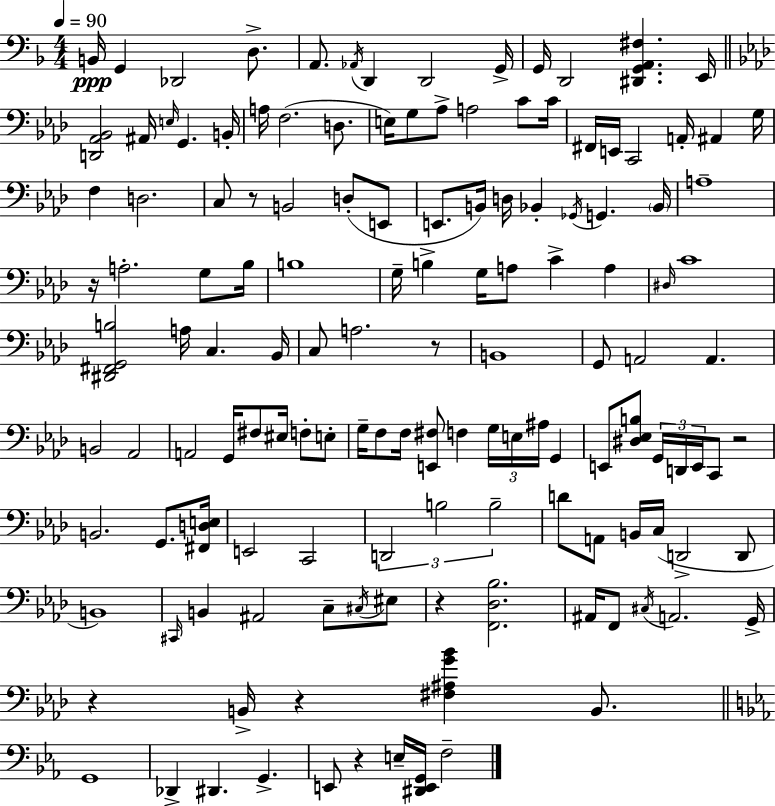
X:1
T:
M:4/4
L:1/8
Q:1/4=90
K:F clef=bass
!ppp!=B,,/2 G,,2 _D,,4 !accent!=D,3/2 | A,,3/2 {/_A,,/2} D,,2 D,,4 !accent!G,,/2 | G,,/2 D,,4 [^D,,G,,A,,^F,]3 E,,/2 ||
K:Fm clef=bass
[=D,,A,,B,,]4 ^A,,/2 {=E,/2} G,,3 .=B,,/2 | =A,/2 (F,6 =D,3/2 | =E,/2) G, !accent!A, =A,4 C C/2 | ^F,,/2 =E,,/2 C,,4 .=A,,/2 ^A,,2 G,/2 |
F,2 =D,6 | C, z =B,,4 (.=D, =E,, | =E,,3/2 =B,,/2) =D,/2 ._B,,2 {/_G,,/2} =G,,3 _B,,/2 | !tenuto!=A,8 |
z/2 .=A,6 G, B,/2 | =B,8 | !tenuto!G,/2 !accent!=B,2 G,/2 =A, !accent!C2 =A,2 | {^D,/2} C8 |
[^D,,^F,,G,,=B,]4 =A,/2 C,3 _B,,/2 | C, =A,6 z | =B,,8 | G,, =A,,4 =A,,3 |
=B,,4 A,,4 | =A,,4 G,,/2 ^F, ^E,/2 .=F, .=E, | !tenuto!G,/2 F, F,/2 [=E,,^F,] =F,2 (3G,/2 =E,/2 ^A,/2 G,,2 | =E,, [^D,_E,=B,] (3G,,/2 =D,,/2 =E,,/2 C,, z4 |
=B,,6 G,,3/2 [^F,,=D,=E,]/2 | =E,,4 C,,4 | (3=D,,4 =B,4 !tenuto!=B,4 | =D =A,, =B,,/2 (C,/2 !accent!=D,,4 =D,, |
=B,,8) | {^C,,/2} =B,,2 ^A,,4 !tenuto!=C, {/^C,/2} ^E, | z2 [F,,D,B,]6 | ^A,,/2 F,, {/^C,/2} =A,,6 !accent!G,,/2 |
z2 !accent!=B,,/2 z2 [^F,^A,G_B]2 =B,,3/2 ||
K:Eb clef=bass
G,,8 | !accent!_D,,2 ^D,,3 !accent!G,,3 | =E,, z2 !tenuto!=E,/2 [^D,,=E,,G,,]/2 !tenuto!F,4 |]